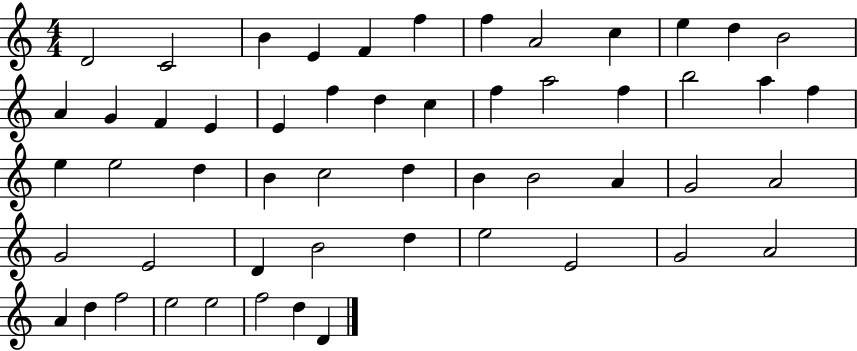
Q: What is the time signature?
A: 4/4